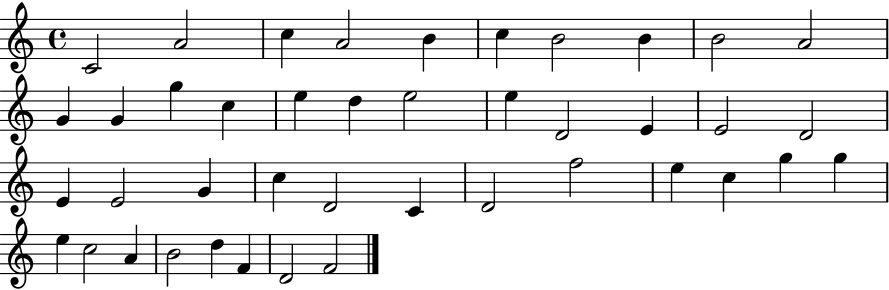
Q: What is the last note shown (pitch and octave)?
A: F4